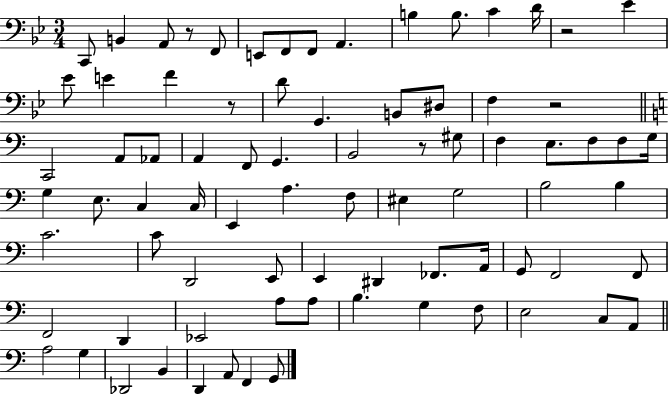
{
  \clef bass
  \numericTimeSignature
  \time 3/4
  \key bes \major
  c,8 b,4 a,8 r8 f,8 | e,8 f,8 f,8 a,4. | b4 b8. c'4 d'16 | r2 ees'4 | \break ees'8 e'4 f'4 r8 | d'8 g,4. b,8 dis8 | f4 r2 | \bar "||" \break \key c \major c,2 a,8 aes,8 | a,4 f,8 g,4. | b,2 r8 gis8 | f4 e8. f8 f8 g16 | \break g4 e8. c4 c16 | e,4 a4. f8 | eis4 g2 | b2 b4 | \break c'2. | c'8 d,2 e,8 | e,4 dis,4 fes,8. a,16 | g,8 f,2 f,8 | \break f,2 d,4 | ees,2 a8 a8 | b4. g4 f8 | e2 c8 a,8 | \break \bar "||" \break \key c \major a2 g4 | des,2 b,4 | d,4 a,8 f,4 g,8 | \bar "|."
}